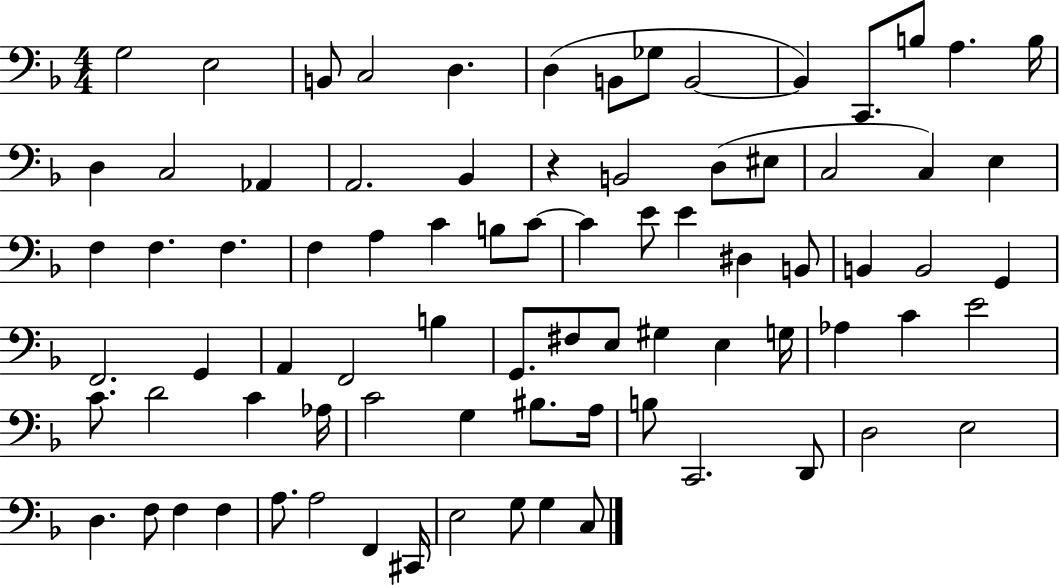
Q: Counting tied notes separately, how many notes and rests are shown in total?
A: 81